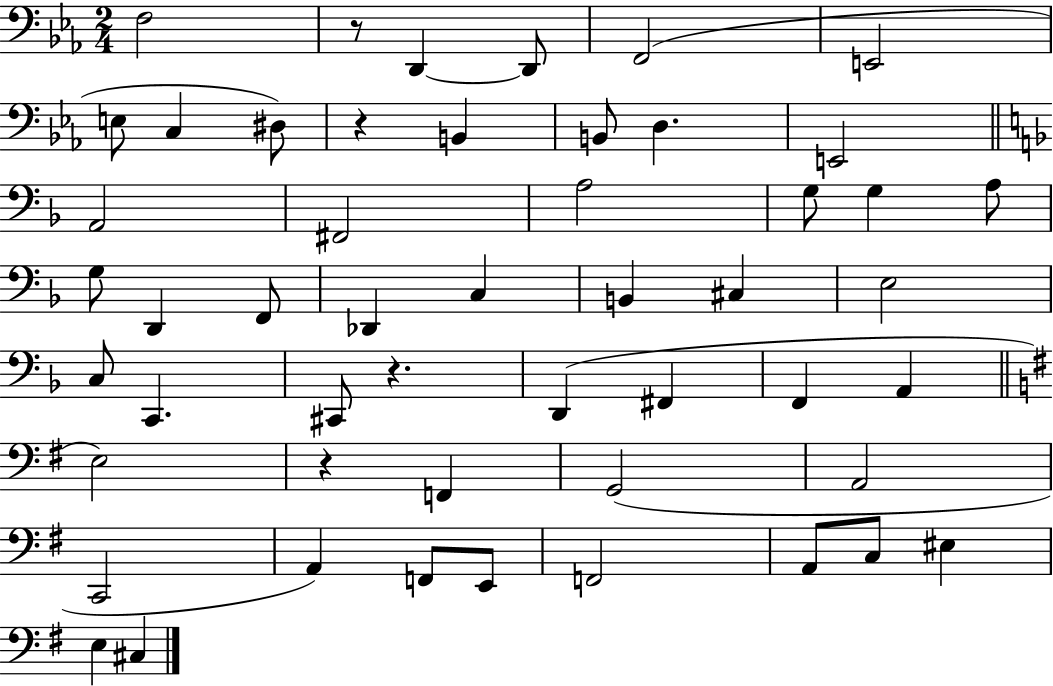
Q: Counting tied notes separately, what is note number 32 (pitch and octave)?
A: F2